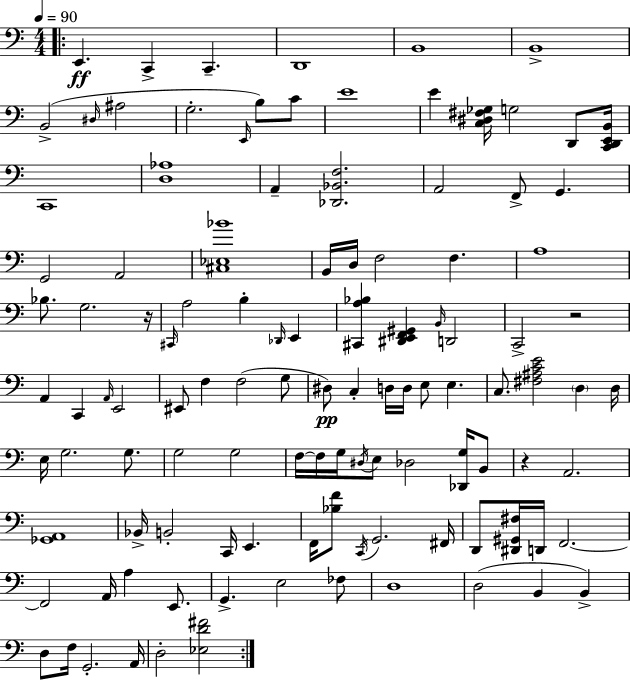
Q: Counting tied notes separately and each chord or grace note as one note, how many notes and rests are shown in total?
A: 112